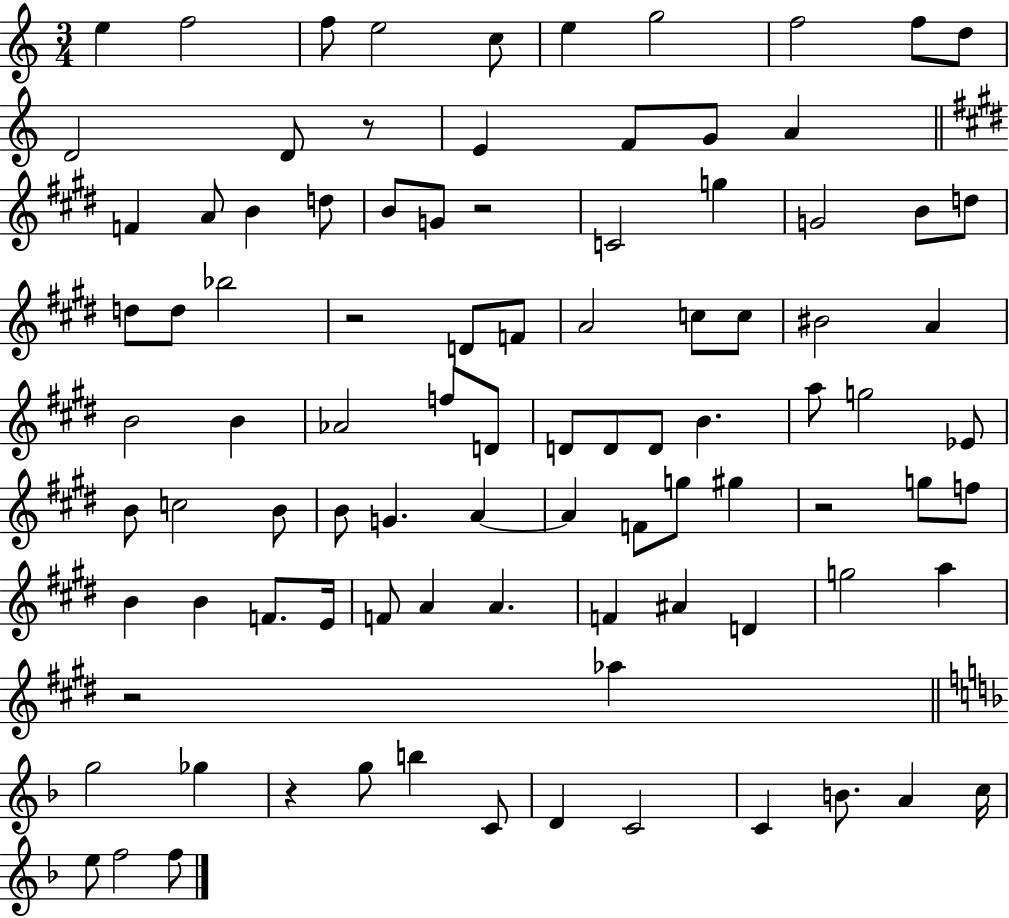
E5/q F5/h F5/e E5/h C5/e E5/q G5/h F5/h F5/e D5/e D4/h D4/e R/e E4/q F4/e G4/e A4/q F4/q A4/e B4/q D5/e B4/e G4/e R/h C4/h G5/q G4/h B4/e D5/e D5/e D5/e Bb5/h R/h D4/e F4/e A4/h C5/e C5/e B#4/h A4/q B4/h B4/q Ab4/h F5/e D4/e D4/e D4/e D4/e B4/q. A5/e G5/h Eb4/e B4/e C5/h B4/e B4/e G4/q. A4/q A4/q F4/e G5/e G#5/q R/h G5/e F5/e B4/q B4/q F4/e. E4/s F4/e A4/q A4/q. F4/q A#4/q D4/q G5/h A5/q R/h Ab5/q G5/h Gb5/q R/q G5/e B5/q C4/e D4/q C4/h C4/q B4/e. A4/q C5/s E5/e F5/h F5/e